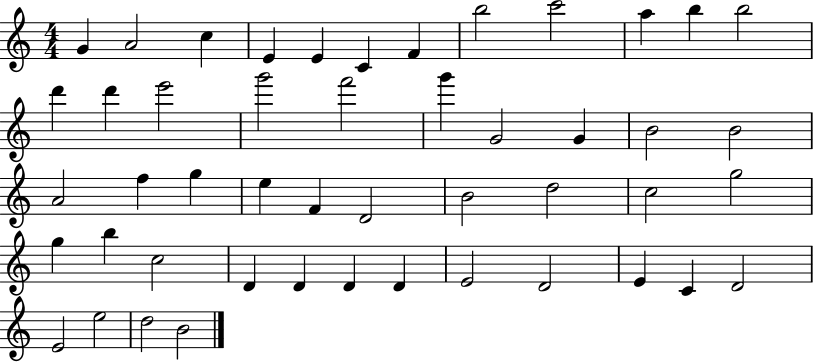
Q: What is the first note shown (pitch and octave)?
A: G4